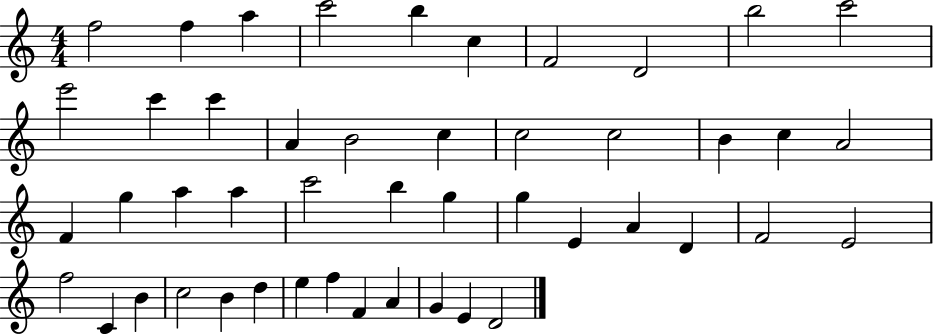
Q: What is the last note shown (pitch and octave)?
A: D4